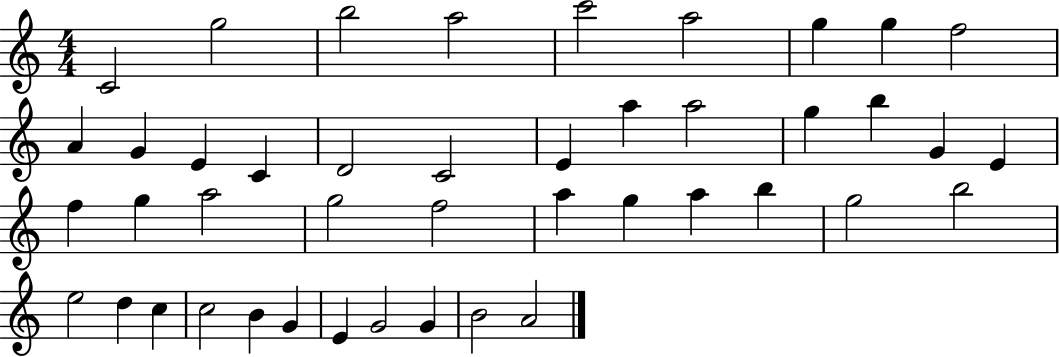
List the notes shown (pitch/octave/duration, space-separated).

C4/h G5/h B5/h A5/h C6/h A5/h G5/q G5/q F5/h A4/q G4/q E4/q C4/q D4/h C4/h E4/q A5/q A5/h G5/q B5/q G4/q E4/q F5/q G5/q A5/h G5/h F5/h A5/q G5/q A5/q B5/q G5/h B5/h E5/h D5/q C5/q C5/h B4/q G4/q E4/q G4/h G4/q B4/h A4/h